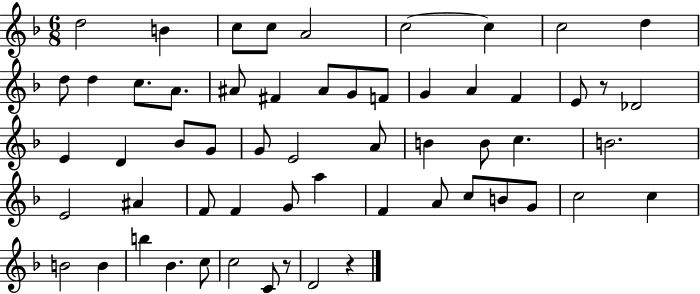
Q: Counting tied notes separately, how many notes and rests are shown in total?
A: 58